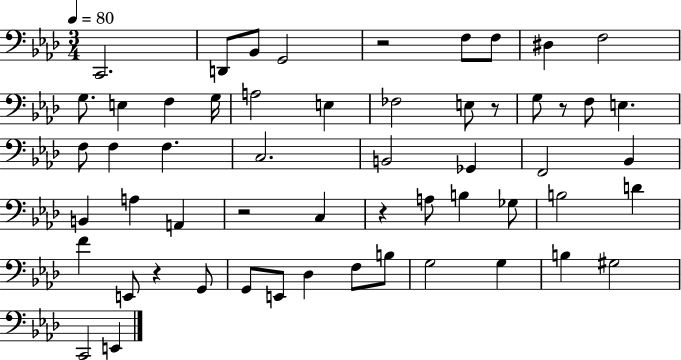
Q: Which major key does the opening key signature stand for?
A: Ab major